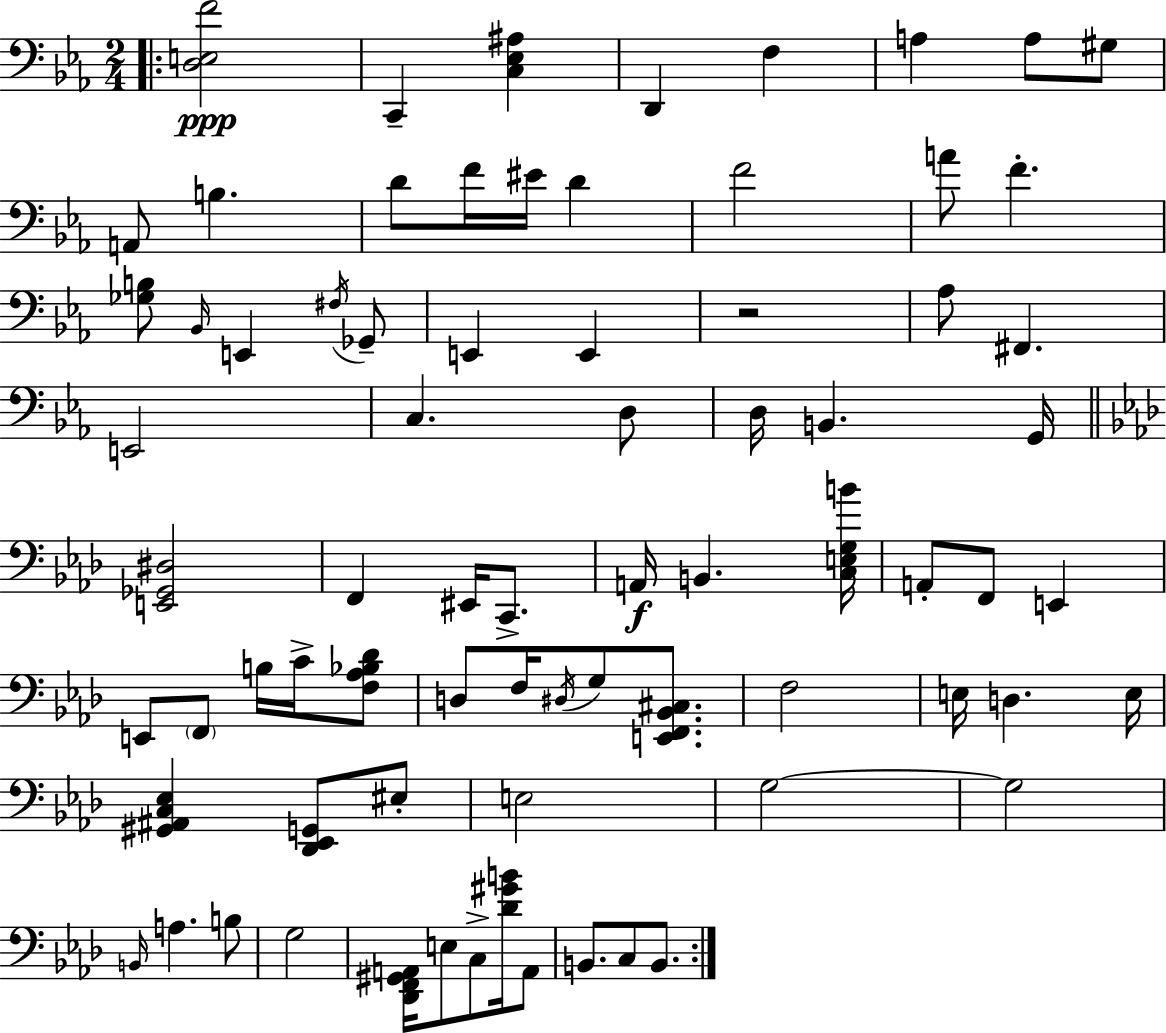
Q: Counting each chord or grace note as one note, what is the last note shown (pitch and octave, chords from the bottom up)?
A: B2